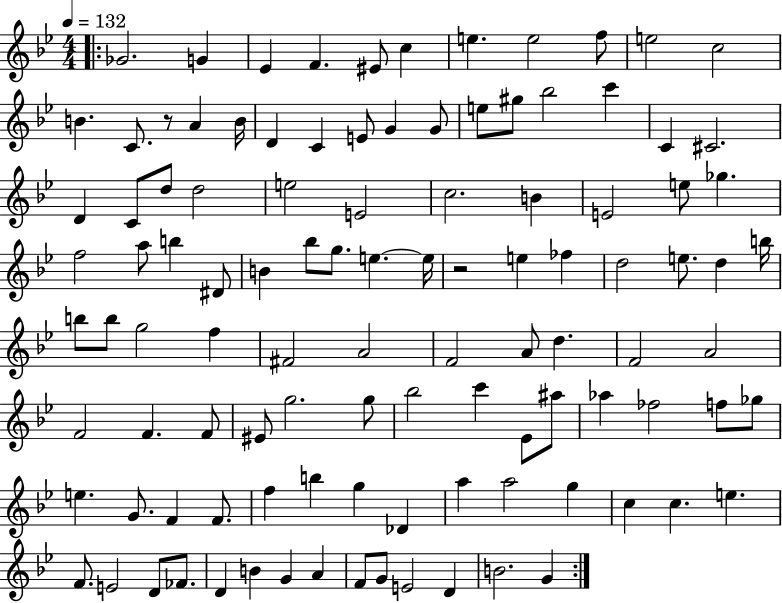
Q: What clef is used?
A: treble